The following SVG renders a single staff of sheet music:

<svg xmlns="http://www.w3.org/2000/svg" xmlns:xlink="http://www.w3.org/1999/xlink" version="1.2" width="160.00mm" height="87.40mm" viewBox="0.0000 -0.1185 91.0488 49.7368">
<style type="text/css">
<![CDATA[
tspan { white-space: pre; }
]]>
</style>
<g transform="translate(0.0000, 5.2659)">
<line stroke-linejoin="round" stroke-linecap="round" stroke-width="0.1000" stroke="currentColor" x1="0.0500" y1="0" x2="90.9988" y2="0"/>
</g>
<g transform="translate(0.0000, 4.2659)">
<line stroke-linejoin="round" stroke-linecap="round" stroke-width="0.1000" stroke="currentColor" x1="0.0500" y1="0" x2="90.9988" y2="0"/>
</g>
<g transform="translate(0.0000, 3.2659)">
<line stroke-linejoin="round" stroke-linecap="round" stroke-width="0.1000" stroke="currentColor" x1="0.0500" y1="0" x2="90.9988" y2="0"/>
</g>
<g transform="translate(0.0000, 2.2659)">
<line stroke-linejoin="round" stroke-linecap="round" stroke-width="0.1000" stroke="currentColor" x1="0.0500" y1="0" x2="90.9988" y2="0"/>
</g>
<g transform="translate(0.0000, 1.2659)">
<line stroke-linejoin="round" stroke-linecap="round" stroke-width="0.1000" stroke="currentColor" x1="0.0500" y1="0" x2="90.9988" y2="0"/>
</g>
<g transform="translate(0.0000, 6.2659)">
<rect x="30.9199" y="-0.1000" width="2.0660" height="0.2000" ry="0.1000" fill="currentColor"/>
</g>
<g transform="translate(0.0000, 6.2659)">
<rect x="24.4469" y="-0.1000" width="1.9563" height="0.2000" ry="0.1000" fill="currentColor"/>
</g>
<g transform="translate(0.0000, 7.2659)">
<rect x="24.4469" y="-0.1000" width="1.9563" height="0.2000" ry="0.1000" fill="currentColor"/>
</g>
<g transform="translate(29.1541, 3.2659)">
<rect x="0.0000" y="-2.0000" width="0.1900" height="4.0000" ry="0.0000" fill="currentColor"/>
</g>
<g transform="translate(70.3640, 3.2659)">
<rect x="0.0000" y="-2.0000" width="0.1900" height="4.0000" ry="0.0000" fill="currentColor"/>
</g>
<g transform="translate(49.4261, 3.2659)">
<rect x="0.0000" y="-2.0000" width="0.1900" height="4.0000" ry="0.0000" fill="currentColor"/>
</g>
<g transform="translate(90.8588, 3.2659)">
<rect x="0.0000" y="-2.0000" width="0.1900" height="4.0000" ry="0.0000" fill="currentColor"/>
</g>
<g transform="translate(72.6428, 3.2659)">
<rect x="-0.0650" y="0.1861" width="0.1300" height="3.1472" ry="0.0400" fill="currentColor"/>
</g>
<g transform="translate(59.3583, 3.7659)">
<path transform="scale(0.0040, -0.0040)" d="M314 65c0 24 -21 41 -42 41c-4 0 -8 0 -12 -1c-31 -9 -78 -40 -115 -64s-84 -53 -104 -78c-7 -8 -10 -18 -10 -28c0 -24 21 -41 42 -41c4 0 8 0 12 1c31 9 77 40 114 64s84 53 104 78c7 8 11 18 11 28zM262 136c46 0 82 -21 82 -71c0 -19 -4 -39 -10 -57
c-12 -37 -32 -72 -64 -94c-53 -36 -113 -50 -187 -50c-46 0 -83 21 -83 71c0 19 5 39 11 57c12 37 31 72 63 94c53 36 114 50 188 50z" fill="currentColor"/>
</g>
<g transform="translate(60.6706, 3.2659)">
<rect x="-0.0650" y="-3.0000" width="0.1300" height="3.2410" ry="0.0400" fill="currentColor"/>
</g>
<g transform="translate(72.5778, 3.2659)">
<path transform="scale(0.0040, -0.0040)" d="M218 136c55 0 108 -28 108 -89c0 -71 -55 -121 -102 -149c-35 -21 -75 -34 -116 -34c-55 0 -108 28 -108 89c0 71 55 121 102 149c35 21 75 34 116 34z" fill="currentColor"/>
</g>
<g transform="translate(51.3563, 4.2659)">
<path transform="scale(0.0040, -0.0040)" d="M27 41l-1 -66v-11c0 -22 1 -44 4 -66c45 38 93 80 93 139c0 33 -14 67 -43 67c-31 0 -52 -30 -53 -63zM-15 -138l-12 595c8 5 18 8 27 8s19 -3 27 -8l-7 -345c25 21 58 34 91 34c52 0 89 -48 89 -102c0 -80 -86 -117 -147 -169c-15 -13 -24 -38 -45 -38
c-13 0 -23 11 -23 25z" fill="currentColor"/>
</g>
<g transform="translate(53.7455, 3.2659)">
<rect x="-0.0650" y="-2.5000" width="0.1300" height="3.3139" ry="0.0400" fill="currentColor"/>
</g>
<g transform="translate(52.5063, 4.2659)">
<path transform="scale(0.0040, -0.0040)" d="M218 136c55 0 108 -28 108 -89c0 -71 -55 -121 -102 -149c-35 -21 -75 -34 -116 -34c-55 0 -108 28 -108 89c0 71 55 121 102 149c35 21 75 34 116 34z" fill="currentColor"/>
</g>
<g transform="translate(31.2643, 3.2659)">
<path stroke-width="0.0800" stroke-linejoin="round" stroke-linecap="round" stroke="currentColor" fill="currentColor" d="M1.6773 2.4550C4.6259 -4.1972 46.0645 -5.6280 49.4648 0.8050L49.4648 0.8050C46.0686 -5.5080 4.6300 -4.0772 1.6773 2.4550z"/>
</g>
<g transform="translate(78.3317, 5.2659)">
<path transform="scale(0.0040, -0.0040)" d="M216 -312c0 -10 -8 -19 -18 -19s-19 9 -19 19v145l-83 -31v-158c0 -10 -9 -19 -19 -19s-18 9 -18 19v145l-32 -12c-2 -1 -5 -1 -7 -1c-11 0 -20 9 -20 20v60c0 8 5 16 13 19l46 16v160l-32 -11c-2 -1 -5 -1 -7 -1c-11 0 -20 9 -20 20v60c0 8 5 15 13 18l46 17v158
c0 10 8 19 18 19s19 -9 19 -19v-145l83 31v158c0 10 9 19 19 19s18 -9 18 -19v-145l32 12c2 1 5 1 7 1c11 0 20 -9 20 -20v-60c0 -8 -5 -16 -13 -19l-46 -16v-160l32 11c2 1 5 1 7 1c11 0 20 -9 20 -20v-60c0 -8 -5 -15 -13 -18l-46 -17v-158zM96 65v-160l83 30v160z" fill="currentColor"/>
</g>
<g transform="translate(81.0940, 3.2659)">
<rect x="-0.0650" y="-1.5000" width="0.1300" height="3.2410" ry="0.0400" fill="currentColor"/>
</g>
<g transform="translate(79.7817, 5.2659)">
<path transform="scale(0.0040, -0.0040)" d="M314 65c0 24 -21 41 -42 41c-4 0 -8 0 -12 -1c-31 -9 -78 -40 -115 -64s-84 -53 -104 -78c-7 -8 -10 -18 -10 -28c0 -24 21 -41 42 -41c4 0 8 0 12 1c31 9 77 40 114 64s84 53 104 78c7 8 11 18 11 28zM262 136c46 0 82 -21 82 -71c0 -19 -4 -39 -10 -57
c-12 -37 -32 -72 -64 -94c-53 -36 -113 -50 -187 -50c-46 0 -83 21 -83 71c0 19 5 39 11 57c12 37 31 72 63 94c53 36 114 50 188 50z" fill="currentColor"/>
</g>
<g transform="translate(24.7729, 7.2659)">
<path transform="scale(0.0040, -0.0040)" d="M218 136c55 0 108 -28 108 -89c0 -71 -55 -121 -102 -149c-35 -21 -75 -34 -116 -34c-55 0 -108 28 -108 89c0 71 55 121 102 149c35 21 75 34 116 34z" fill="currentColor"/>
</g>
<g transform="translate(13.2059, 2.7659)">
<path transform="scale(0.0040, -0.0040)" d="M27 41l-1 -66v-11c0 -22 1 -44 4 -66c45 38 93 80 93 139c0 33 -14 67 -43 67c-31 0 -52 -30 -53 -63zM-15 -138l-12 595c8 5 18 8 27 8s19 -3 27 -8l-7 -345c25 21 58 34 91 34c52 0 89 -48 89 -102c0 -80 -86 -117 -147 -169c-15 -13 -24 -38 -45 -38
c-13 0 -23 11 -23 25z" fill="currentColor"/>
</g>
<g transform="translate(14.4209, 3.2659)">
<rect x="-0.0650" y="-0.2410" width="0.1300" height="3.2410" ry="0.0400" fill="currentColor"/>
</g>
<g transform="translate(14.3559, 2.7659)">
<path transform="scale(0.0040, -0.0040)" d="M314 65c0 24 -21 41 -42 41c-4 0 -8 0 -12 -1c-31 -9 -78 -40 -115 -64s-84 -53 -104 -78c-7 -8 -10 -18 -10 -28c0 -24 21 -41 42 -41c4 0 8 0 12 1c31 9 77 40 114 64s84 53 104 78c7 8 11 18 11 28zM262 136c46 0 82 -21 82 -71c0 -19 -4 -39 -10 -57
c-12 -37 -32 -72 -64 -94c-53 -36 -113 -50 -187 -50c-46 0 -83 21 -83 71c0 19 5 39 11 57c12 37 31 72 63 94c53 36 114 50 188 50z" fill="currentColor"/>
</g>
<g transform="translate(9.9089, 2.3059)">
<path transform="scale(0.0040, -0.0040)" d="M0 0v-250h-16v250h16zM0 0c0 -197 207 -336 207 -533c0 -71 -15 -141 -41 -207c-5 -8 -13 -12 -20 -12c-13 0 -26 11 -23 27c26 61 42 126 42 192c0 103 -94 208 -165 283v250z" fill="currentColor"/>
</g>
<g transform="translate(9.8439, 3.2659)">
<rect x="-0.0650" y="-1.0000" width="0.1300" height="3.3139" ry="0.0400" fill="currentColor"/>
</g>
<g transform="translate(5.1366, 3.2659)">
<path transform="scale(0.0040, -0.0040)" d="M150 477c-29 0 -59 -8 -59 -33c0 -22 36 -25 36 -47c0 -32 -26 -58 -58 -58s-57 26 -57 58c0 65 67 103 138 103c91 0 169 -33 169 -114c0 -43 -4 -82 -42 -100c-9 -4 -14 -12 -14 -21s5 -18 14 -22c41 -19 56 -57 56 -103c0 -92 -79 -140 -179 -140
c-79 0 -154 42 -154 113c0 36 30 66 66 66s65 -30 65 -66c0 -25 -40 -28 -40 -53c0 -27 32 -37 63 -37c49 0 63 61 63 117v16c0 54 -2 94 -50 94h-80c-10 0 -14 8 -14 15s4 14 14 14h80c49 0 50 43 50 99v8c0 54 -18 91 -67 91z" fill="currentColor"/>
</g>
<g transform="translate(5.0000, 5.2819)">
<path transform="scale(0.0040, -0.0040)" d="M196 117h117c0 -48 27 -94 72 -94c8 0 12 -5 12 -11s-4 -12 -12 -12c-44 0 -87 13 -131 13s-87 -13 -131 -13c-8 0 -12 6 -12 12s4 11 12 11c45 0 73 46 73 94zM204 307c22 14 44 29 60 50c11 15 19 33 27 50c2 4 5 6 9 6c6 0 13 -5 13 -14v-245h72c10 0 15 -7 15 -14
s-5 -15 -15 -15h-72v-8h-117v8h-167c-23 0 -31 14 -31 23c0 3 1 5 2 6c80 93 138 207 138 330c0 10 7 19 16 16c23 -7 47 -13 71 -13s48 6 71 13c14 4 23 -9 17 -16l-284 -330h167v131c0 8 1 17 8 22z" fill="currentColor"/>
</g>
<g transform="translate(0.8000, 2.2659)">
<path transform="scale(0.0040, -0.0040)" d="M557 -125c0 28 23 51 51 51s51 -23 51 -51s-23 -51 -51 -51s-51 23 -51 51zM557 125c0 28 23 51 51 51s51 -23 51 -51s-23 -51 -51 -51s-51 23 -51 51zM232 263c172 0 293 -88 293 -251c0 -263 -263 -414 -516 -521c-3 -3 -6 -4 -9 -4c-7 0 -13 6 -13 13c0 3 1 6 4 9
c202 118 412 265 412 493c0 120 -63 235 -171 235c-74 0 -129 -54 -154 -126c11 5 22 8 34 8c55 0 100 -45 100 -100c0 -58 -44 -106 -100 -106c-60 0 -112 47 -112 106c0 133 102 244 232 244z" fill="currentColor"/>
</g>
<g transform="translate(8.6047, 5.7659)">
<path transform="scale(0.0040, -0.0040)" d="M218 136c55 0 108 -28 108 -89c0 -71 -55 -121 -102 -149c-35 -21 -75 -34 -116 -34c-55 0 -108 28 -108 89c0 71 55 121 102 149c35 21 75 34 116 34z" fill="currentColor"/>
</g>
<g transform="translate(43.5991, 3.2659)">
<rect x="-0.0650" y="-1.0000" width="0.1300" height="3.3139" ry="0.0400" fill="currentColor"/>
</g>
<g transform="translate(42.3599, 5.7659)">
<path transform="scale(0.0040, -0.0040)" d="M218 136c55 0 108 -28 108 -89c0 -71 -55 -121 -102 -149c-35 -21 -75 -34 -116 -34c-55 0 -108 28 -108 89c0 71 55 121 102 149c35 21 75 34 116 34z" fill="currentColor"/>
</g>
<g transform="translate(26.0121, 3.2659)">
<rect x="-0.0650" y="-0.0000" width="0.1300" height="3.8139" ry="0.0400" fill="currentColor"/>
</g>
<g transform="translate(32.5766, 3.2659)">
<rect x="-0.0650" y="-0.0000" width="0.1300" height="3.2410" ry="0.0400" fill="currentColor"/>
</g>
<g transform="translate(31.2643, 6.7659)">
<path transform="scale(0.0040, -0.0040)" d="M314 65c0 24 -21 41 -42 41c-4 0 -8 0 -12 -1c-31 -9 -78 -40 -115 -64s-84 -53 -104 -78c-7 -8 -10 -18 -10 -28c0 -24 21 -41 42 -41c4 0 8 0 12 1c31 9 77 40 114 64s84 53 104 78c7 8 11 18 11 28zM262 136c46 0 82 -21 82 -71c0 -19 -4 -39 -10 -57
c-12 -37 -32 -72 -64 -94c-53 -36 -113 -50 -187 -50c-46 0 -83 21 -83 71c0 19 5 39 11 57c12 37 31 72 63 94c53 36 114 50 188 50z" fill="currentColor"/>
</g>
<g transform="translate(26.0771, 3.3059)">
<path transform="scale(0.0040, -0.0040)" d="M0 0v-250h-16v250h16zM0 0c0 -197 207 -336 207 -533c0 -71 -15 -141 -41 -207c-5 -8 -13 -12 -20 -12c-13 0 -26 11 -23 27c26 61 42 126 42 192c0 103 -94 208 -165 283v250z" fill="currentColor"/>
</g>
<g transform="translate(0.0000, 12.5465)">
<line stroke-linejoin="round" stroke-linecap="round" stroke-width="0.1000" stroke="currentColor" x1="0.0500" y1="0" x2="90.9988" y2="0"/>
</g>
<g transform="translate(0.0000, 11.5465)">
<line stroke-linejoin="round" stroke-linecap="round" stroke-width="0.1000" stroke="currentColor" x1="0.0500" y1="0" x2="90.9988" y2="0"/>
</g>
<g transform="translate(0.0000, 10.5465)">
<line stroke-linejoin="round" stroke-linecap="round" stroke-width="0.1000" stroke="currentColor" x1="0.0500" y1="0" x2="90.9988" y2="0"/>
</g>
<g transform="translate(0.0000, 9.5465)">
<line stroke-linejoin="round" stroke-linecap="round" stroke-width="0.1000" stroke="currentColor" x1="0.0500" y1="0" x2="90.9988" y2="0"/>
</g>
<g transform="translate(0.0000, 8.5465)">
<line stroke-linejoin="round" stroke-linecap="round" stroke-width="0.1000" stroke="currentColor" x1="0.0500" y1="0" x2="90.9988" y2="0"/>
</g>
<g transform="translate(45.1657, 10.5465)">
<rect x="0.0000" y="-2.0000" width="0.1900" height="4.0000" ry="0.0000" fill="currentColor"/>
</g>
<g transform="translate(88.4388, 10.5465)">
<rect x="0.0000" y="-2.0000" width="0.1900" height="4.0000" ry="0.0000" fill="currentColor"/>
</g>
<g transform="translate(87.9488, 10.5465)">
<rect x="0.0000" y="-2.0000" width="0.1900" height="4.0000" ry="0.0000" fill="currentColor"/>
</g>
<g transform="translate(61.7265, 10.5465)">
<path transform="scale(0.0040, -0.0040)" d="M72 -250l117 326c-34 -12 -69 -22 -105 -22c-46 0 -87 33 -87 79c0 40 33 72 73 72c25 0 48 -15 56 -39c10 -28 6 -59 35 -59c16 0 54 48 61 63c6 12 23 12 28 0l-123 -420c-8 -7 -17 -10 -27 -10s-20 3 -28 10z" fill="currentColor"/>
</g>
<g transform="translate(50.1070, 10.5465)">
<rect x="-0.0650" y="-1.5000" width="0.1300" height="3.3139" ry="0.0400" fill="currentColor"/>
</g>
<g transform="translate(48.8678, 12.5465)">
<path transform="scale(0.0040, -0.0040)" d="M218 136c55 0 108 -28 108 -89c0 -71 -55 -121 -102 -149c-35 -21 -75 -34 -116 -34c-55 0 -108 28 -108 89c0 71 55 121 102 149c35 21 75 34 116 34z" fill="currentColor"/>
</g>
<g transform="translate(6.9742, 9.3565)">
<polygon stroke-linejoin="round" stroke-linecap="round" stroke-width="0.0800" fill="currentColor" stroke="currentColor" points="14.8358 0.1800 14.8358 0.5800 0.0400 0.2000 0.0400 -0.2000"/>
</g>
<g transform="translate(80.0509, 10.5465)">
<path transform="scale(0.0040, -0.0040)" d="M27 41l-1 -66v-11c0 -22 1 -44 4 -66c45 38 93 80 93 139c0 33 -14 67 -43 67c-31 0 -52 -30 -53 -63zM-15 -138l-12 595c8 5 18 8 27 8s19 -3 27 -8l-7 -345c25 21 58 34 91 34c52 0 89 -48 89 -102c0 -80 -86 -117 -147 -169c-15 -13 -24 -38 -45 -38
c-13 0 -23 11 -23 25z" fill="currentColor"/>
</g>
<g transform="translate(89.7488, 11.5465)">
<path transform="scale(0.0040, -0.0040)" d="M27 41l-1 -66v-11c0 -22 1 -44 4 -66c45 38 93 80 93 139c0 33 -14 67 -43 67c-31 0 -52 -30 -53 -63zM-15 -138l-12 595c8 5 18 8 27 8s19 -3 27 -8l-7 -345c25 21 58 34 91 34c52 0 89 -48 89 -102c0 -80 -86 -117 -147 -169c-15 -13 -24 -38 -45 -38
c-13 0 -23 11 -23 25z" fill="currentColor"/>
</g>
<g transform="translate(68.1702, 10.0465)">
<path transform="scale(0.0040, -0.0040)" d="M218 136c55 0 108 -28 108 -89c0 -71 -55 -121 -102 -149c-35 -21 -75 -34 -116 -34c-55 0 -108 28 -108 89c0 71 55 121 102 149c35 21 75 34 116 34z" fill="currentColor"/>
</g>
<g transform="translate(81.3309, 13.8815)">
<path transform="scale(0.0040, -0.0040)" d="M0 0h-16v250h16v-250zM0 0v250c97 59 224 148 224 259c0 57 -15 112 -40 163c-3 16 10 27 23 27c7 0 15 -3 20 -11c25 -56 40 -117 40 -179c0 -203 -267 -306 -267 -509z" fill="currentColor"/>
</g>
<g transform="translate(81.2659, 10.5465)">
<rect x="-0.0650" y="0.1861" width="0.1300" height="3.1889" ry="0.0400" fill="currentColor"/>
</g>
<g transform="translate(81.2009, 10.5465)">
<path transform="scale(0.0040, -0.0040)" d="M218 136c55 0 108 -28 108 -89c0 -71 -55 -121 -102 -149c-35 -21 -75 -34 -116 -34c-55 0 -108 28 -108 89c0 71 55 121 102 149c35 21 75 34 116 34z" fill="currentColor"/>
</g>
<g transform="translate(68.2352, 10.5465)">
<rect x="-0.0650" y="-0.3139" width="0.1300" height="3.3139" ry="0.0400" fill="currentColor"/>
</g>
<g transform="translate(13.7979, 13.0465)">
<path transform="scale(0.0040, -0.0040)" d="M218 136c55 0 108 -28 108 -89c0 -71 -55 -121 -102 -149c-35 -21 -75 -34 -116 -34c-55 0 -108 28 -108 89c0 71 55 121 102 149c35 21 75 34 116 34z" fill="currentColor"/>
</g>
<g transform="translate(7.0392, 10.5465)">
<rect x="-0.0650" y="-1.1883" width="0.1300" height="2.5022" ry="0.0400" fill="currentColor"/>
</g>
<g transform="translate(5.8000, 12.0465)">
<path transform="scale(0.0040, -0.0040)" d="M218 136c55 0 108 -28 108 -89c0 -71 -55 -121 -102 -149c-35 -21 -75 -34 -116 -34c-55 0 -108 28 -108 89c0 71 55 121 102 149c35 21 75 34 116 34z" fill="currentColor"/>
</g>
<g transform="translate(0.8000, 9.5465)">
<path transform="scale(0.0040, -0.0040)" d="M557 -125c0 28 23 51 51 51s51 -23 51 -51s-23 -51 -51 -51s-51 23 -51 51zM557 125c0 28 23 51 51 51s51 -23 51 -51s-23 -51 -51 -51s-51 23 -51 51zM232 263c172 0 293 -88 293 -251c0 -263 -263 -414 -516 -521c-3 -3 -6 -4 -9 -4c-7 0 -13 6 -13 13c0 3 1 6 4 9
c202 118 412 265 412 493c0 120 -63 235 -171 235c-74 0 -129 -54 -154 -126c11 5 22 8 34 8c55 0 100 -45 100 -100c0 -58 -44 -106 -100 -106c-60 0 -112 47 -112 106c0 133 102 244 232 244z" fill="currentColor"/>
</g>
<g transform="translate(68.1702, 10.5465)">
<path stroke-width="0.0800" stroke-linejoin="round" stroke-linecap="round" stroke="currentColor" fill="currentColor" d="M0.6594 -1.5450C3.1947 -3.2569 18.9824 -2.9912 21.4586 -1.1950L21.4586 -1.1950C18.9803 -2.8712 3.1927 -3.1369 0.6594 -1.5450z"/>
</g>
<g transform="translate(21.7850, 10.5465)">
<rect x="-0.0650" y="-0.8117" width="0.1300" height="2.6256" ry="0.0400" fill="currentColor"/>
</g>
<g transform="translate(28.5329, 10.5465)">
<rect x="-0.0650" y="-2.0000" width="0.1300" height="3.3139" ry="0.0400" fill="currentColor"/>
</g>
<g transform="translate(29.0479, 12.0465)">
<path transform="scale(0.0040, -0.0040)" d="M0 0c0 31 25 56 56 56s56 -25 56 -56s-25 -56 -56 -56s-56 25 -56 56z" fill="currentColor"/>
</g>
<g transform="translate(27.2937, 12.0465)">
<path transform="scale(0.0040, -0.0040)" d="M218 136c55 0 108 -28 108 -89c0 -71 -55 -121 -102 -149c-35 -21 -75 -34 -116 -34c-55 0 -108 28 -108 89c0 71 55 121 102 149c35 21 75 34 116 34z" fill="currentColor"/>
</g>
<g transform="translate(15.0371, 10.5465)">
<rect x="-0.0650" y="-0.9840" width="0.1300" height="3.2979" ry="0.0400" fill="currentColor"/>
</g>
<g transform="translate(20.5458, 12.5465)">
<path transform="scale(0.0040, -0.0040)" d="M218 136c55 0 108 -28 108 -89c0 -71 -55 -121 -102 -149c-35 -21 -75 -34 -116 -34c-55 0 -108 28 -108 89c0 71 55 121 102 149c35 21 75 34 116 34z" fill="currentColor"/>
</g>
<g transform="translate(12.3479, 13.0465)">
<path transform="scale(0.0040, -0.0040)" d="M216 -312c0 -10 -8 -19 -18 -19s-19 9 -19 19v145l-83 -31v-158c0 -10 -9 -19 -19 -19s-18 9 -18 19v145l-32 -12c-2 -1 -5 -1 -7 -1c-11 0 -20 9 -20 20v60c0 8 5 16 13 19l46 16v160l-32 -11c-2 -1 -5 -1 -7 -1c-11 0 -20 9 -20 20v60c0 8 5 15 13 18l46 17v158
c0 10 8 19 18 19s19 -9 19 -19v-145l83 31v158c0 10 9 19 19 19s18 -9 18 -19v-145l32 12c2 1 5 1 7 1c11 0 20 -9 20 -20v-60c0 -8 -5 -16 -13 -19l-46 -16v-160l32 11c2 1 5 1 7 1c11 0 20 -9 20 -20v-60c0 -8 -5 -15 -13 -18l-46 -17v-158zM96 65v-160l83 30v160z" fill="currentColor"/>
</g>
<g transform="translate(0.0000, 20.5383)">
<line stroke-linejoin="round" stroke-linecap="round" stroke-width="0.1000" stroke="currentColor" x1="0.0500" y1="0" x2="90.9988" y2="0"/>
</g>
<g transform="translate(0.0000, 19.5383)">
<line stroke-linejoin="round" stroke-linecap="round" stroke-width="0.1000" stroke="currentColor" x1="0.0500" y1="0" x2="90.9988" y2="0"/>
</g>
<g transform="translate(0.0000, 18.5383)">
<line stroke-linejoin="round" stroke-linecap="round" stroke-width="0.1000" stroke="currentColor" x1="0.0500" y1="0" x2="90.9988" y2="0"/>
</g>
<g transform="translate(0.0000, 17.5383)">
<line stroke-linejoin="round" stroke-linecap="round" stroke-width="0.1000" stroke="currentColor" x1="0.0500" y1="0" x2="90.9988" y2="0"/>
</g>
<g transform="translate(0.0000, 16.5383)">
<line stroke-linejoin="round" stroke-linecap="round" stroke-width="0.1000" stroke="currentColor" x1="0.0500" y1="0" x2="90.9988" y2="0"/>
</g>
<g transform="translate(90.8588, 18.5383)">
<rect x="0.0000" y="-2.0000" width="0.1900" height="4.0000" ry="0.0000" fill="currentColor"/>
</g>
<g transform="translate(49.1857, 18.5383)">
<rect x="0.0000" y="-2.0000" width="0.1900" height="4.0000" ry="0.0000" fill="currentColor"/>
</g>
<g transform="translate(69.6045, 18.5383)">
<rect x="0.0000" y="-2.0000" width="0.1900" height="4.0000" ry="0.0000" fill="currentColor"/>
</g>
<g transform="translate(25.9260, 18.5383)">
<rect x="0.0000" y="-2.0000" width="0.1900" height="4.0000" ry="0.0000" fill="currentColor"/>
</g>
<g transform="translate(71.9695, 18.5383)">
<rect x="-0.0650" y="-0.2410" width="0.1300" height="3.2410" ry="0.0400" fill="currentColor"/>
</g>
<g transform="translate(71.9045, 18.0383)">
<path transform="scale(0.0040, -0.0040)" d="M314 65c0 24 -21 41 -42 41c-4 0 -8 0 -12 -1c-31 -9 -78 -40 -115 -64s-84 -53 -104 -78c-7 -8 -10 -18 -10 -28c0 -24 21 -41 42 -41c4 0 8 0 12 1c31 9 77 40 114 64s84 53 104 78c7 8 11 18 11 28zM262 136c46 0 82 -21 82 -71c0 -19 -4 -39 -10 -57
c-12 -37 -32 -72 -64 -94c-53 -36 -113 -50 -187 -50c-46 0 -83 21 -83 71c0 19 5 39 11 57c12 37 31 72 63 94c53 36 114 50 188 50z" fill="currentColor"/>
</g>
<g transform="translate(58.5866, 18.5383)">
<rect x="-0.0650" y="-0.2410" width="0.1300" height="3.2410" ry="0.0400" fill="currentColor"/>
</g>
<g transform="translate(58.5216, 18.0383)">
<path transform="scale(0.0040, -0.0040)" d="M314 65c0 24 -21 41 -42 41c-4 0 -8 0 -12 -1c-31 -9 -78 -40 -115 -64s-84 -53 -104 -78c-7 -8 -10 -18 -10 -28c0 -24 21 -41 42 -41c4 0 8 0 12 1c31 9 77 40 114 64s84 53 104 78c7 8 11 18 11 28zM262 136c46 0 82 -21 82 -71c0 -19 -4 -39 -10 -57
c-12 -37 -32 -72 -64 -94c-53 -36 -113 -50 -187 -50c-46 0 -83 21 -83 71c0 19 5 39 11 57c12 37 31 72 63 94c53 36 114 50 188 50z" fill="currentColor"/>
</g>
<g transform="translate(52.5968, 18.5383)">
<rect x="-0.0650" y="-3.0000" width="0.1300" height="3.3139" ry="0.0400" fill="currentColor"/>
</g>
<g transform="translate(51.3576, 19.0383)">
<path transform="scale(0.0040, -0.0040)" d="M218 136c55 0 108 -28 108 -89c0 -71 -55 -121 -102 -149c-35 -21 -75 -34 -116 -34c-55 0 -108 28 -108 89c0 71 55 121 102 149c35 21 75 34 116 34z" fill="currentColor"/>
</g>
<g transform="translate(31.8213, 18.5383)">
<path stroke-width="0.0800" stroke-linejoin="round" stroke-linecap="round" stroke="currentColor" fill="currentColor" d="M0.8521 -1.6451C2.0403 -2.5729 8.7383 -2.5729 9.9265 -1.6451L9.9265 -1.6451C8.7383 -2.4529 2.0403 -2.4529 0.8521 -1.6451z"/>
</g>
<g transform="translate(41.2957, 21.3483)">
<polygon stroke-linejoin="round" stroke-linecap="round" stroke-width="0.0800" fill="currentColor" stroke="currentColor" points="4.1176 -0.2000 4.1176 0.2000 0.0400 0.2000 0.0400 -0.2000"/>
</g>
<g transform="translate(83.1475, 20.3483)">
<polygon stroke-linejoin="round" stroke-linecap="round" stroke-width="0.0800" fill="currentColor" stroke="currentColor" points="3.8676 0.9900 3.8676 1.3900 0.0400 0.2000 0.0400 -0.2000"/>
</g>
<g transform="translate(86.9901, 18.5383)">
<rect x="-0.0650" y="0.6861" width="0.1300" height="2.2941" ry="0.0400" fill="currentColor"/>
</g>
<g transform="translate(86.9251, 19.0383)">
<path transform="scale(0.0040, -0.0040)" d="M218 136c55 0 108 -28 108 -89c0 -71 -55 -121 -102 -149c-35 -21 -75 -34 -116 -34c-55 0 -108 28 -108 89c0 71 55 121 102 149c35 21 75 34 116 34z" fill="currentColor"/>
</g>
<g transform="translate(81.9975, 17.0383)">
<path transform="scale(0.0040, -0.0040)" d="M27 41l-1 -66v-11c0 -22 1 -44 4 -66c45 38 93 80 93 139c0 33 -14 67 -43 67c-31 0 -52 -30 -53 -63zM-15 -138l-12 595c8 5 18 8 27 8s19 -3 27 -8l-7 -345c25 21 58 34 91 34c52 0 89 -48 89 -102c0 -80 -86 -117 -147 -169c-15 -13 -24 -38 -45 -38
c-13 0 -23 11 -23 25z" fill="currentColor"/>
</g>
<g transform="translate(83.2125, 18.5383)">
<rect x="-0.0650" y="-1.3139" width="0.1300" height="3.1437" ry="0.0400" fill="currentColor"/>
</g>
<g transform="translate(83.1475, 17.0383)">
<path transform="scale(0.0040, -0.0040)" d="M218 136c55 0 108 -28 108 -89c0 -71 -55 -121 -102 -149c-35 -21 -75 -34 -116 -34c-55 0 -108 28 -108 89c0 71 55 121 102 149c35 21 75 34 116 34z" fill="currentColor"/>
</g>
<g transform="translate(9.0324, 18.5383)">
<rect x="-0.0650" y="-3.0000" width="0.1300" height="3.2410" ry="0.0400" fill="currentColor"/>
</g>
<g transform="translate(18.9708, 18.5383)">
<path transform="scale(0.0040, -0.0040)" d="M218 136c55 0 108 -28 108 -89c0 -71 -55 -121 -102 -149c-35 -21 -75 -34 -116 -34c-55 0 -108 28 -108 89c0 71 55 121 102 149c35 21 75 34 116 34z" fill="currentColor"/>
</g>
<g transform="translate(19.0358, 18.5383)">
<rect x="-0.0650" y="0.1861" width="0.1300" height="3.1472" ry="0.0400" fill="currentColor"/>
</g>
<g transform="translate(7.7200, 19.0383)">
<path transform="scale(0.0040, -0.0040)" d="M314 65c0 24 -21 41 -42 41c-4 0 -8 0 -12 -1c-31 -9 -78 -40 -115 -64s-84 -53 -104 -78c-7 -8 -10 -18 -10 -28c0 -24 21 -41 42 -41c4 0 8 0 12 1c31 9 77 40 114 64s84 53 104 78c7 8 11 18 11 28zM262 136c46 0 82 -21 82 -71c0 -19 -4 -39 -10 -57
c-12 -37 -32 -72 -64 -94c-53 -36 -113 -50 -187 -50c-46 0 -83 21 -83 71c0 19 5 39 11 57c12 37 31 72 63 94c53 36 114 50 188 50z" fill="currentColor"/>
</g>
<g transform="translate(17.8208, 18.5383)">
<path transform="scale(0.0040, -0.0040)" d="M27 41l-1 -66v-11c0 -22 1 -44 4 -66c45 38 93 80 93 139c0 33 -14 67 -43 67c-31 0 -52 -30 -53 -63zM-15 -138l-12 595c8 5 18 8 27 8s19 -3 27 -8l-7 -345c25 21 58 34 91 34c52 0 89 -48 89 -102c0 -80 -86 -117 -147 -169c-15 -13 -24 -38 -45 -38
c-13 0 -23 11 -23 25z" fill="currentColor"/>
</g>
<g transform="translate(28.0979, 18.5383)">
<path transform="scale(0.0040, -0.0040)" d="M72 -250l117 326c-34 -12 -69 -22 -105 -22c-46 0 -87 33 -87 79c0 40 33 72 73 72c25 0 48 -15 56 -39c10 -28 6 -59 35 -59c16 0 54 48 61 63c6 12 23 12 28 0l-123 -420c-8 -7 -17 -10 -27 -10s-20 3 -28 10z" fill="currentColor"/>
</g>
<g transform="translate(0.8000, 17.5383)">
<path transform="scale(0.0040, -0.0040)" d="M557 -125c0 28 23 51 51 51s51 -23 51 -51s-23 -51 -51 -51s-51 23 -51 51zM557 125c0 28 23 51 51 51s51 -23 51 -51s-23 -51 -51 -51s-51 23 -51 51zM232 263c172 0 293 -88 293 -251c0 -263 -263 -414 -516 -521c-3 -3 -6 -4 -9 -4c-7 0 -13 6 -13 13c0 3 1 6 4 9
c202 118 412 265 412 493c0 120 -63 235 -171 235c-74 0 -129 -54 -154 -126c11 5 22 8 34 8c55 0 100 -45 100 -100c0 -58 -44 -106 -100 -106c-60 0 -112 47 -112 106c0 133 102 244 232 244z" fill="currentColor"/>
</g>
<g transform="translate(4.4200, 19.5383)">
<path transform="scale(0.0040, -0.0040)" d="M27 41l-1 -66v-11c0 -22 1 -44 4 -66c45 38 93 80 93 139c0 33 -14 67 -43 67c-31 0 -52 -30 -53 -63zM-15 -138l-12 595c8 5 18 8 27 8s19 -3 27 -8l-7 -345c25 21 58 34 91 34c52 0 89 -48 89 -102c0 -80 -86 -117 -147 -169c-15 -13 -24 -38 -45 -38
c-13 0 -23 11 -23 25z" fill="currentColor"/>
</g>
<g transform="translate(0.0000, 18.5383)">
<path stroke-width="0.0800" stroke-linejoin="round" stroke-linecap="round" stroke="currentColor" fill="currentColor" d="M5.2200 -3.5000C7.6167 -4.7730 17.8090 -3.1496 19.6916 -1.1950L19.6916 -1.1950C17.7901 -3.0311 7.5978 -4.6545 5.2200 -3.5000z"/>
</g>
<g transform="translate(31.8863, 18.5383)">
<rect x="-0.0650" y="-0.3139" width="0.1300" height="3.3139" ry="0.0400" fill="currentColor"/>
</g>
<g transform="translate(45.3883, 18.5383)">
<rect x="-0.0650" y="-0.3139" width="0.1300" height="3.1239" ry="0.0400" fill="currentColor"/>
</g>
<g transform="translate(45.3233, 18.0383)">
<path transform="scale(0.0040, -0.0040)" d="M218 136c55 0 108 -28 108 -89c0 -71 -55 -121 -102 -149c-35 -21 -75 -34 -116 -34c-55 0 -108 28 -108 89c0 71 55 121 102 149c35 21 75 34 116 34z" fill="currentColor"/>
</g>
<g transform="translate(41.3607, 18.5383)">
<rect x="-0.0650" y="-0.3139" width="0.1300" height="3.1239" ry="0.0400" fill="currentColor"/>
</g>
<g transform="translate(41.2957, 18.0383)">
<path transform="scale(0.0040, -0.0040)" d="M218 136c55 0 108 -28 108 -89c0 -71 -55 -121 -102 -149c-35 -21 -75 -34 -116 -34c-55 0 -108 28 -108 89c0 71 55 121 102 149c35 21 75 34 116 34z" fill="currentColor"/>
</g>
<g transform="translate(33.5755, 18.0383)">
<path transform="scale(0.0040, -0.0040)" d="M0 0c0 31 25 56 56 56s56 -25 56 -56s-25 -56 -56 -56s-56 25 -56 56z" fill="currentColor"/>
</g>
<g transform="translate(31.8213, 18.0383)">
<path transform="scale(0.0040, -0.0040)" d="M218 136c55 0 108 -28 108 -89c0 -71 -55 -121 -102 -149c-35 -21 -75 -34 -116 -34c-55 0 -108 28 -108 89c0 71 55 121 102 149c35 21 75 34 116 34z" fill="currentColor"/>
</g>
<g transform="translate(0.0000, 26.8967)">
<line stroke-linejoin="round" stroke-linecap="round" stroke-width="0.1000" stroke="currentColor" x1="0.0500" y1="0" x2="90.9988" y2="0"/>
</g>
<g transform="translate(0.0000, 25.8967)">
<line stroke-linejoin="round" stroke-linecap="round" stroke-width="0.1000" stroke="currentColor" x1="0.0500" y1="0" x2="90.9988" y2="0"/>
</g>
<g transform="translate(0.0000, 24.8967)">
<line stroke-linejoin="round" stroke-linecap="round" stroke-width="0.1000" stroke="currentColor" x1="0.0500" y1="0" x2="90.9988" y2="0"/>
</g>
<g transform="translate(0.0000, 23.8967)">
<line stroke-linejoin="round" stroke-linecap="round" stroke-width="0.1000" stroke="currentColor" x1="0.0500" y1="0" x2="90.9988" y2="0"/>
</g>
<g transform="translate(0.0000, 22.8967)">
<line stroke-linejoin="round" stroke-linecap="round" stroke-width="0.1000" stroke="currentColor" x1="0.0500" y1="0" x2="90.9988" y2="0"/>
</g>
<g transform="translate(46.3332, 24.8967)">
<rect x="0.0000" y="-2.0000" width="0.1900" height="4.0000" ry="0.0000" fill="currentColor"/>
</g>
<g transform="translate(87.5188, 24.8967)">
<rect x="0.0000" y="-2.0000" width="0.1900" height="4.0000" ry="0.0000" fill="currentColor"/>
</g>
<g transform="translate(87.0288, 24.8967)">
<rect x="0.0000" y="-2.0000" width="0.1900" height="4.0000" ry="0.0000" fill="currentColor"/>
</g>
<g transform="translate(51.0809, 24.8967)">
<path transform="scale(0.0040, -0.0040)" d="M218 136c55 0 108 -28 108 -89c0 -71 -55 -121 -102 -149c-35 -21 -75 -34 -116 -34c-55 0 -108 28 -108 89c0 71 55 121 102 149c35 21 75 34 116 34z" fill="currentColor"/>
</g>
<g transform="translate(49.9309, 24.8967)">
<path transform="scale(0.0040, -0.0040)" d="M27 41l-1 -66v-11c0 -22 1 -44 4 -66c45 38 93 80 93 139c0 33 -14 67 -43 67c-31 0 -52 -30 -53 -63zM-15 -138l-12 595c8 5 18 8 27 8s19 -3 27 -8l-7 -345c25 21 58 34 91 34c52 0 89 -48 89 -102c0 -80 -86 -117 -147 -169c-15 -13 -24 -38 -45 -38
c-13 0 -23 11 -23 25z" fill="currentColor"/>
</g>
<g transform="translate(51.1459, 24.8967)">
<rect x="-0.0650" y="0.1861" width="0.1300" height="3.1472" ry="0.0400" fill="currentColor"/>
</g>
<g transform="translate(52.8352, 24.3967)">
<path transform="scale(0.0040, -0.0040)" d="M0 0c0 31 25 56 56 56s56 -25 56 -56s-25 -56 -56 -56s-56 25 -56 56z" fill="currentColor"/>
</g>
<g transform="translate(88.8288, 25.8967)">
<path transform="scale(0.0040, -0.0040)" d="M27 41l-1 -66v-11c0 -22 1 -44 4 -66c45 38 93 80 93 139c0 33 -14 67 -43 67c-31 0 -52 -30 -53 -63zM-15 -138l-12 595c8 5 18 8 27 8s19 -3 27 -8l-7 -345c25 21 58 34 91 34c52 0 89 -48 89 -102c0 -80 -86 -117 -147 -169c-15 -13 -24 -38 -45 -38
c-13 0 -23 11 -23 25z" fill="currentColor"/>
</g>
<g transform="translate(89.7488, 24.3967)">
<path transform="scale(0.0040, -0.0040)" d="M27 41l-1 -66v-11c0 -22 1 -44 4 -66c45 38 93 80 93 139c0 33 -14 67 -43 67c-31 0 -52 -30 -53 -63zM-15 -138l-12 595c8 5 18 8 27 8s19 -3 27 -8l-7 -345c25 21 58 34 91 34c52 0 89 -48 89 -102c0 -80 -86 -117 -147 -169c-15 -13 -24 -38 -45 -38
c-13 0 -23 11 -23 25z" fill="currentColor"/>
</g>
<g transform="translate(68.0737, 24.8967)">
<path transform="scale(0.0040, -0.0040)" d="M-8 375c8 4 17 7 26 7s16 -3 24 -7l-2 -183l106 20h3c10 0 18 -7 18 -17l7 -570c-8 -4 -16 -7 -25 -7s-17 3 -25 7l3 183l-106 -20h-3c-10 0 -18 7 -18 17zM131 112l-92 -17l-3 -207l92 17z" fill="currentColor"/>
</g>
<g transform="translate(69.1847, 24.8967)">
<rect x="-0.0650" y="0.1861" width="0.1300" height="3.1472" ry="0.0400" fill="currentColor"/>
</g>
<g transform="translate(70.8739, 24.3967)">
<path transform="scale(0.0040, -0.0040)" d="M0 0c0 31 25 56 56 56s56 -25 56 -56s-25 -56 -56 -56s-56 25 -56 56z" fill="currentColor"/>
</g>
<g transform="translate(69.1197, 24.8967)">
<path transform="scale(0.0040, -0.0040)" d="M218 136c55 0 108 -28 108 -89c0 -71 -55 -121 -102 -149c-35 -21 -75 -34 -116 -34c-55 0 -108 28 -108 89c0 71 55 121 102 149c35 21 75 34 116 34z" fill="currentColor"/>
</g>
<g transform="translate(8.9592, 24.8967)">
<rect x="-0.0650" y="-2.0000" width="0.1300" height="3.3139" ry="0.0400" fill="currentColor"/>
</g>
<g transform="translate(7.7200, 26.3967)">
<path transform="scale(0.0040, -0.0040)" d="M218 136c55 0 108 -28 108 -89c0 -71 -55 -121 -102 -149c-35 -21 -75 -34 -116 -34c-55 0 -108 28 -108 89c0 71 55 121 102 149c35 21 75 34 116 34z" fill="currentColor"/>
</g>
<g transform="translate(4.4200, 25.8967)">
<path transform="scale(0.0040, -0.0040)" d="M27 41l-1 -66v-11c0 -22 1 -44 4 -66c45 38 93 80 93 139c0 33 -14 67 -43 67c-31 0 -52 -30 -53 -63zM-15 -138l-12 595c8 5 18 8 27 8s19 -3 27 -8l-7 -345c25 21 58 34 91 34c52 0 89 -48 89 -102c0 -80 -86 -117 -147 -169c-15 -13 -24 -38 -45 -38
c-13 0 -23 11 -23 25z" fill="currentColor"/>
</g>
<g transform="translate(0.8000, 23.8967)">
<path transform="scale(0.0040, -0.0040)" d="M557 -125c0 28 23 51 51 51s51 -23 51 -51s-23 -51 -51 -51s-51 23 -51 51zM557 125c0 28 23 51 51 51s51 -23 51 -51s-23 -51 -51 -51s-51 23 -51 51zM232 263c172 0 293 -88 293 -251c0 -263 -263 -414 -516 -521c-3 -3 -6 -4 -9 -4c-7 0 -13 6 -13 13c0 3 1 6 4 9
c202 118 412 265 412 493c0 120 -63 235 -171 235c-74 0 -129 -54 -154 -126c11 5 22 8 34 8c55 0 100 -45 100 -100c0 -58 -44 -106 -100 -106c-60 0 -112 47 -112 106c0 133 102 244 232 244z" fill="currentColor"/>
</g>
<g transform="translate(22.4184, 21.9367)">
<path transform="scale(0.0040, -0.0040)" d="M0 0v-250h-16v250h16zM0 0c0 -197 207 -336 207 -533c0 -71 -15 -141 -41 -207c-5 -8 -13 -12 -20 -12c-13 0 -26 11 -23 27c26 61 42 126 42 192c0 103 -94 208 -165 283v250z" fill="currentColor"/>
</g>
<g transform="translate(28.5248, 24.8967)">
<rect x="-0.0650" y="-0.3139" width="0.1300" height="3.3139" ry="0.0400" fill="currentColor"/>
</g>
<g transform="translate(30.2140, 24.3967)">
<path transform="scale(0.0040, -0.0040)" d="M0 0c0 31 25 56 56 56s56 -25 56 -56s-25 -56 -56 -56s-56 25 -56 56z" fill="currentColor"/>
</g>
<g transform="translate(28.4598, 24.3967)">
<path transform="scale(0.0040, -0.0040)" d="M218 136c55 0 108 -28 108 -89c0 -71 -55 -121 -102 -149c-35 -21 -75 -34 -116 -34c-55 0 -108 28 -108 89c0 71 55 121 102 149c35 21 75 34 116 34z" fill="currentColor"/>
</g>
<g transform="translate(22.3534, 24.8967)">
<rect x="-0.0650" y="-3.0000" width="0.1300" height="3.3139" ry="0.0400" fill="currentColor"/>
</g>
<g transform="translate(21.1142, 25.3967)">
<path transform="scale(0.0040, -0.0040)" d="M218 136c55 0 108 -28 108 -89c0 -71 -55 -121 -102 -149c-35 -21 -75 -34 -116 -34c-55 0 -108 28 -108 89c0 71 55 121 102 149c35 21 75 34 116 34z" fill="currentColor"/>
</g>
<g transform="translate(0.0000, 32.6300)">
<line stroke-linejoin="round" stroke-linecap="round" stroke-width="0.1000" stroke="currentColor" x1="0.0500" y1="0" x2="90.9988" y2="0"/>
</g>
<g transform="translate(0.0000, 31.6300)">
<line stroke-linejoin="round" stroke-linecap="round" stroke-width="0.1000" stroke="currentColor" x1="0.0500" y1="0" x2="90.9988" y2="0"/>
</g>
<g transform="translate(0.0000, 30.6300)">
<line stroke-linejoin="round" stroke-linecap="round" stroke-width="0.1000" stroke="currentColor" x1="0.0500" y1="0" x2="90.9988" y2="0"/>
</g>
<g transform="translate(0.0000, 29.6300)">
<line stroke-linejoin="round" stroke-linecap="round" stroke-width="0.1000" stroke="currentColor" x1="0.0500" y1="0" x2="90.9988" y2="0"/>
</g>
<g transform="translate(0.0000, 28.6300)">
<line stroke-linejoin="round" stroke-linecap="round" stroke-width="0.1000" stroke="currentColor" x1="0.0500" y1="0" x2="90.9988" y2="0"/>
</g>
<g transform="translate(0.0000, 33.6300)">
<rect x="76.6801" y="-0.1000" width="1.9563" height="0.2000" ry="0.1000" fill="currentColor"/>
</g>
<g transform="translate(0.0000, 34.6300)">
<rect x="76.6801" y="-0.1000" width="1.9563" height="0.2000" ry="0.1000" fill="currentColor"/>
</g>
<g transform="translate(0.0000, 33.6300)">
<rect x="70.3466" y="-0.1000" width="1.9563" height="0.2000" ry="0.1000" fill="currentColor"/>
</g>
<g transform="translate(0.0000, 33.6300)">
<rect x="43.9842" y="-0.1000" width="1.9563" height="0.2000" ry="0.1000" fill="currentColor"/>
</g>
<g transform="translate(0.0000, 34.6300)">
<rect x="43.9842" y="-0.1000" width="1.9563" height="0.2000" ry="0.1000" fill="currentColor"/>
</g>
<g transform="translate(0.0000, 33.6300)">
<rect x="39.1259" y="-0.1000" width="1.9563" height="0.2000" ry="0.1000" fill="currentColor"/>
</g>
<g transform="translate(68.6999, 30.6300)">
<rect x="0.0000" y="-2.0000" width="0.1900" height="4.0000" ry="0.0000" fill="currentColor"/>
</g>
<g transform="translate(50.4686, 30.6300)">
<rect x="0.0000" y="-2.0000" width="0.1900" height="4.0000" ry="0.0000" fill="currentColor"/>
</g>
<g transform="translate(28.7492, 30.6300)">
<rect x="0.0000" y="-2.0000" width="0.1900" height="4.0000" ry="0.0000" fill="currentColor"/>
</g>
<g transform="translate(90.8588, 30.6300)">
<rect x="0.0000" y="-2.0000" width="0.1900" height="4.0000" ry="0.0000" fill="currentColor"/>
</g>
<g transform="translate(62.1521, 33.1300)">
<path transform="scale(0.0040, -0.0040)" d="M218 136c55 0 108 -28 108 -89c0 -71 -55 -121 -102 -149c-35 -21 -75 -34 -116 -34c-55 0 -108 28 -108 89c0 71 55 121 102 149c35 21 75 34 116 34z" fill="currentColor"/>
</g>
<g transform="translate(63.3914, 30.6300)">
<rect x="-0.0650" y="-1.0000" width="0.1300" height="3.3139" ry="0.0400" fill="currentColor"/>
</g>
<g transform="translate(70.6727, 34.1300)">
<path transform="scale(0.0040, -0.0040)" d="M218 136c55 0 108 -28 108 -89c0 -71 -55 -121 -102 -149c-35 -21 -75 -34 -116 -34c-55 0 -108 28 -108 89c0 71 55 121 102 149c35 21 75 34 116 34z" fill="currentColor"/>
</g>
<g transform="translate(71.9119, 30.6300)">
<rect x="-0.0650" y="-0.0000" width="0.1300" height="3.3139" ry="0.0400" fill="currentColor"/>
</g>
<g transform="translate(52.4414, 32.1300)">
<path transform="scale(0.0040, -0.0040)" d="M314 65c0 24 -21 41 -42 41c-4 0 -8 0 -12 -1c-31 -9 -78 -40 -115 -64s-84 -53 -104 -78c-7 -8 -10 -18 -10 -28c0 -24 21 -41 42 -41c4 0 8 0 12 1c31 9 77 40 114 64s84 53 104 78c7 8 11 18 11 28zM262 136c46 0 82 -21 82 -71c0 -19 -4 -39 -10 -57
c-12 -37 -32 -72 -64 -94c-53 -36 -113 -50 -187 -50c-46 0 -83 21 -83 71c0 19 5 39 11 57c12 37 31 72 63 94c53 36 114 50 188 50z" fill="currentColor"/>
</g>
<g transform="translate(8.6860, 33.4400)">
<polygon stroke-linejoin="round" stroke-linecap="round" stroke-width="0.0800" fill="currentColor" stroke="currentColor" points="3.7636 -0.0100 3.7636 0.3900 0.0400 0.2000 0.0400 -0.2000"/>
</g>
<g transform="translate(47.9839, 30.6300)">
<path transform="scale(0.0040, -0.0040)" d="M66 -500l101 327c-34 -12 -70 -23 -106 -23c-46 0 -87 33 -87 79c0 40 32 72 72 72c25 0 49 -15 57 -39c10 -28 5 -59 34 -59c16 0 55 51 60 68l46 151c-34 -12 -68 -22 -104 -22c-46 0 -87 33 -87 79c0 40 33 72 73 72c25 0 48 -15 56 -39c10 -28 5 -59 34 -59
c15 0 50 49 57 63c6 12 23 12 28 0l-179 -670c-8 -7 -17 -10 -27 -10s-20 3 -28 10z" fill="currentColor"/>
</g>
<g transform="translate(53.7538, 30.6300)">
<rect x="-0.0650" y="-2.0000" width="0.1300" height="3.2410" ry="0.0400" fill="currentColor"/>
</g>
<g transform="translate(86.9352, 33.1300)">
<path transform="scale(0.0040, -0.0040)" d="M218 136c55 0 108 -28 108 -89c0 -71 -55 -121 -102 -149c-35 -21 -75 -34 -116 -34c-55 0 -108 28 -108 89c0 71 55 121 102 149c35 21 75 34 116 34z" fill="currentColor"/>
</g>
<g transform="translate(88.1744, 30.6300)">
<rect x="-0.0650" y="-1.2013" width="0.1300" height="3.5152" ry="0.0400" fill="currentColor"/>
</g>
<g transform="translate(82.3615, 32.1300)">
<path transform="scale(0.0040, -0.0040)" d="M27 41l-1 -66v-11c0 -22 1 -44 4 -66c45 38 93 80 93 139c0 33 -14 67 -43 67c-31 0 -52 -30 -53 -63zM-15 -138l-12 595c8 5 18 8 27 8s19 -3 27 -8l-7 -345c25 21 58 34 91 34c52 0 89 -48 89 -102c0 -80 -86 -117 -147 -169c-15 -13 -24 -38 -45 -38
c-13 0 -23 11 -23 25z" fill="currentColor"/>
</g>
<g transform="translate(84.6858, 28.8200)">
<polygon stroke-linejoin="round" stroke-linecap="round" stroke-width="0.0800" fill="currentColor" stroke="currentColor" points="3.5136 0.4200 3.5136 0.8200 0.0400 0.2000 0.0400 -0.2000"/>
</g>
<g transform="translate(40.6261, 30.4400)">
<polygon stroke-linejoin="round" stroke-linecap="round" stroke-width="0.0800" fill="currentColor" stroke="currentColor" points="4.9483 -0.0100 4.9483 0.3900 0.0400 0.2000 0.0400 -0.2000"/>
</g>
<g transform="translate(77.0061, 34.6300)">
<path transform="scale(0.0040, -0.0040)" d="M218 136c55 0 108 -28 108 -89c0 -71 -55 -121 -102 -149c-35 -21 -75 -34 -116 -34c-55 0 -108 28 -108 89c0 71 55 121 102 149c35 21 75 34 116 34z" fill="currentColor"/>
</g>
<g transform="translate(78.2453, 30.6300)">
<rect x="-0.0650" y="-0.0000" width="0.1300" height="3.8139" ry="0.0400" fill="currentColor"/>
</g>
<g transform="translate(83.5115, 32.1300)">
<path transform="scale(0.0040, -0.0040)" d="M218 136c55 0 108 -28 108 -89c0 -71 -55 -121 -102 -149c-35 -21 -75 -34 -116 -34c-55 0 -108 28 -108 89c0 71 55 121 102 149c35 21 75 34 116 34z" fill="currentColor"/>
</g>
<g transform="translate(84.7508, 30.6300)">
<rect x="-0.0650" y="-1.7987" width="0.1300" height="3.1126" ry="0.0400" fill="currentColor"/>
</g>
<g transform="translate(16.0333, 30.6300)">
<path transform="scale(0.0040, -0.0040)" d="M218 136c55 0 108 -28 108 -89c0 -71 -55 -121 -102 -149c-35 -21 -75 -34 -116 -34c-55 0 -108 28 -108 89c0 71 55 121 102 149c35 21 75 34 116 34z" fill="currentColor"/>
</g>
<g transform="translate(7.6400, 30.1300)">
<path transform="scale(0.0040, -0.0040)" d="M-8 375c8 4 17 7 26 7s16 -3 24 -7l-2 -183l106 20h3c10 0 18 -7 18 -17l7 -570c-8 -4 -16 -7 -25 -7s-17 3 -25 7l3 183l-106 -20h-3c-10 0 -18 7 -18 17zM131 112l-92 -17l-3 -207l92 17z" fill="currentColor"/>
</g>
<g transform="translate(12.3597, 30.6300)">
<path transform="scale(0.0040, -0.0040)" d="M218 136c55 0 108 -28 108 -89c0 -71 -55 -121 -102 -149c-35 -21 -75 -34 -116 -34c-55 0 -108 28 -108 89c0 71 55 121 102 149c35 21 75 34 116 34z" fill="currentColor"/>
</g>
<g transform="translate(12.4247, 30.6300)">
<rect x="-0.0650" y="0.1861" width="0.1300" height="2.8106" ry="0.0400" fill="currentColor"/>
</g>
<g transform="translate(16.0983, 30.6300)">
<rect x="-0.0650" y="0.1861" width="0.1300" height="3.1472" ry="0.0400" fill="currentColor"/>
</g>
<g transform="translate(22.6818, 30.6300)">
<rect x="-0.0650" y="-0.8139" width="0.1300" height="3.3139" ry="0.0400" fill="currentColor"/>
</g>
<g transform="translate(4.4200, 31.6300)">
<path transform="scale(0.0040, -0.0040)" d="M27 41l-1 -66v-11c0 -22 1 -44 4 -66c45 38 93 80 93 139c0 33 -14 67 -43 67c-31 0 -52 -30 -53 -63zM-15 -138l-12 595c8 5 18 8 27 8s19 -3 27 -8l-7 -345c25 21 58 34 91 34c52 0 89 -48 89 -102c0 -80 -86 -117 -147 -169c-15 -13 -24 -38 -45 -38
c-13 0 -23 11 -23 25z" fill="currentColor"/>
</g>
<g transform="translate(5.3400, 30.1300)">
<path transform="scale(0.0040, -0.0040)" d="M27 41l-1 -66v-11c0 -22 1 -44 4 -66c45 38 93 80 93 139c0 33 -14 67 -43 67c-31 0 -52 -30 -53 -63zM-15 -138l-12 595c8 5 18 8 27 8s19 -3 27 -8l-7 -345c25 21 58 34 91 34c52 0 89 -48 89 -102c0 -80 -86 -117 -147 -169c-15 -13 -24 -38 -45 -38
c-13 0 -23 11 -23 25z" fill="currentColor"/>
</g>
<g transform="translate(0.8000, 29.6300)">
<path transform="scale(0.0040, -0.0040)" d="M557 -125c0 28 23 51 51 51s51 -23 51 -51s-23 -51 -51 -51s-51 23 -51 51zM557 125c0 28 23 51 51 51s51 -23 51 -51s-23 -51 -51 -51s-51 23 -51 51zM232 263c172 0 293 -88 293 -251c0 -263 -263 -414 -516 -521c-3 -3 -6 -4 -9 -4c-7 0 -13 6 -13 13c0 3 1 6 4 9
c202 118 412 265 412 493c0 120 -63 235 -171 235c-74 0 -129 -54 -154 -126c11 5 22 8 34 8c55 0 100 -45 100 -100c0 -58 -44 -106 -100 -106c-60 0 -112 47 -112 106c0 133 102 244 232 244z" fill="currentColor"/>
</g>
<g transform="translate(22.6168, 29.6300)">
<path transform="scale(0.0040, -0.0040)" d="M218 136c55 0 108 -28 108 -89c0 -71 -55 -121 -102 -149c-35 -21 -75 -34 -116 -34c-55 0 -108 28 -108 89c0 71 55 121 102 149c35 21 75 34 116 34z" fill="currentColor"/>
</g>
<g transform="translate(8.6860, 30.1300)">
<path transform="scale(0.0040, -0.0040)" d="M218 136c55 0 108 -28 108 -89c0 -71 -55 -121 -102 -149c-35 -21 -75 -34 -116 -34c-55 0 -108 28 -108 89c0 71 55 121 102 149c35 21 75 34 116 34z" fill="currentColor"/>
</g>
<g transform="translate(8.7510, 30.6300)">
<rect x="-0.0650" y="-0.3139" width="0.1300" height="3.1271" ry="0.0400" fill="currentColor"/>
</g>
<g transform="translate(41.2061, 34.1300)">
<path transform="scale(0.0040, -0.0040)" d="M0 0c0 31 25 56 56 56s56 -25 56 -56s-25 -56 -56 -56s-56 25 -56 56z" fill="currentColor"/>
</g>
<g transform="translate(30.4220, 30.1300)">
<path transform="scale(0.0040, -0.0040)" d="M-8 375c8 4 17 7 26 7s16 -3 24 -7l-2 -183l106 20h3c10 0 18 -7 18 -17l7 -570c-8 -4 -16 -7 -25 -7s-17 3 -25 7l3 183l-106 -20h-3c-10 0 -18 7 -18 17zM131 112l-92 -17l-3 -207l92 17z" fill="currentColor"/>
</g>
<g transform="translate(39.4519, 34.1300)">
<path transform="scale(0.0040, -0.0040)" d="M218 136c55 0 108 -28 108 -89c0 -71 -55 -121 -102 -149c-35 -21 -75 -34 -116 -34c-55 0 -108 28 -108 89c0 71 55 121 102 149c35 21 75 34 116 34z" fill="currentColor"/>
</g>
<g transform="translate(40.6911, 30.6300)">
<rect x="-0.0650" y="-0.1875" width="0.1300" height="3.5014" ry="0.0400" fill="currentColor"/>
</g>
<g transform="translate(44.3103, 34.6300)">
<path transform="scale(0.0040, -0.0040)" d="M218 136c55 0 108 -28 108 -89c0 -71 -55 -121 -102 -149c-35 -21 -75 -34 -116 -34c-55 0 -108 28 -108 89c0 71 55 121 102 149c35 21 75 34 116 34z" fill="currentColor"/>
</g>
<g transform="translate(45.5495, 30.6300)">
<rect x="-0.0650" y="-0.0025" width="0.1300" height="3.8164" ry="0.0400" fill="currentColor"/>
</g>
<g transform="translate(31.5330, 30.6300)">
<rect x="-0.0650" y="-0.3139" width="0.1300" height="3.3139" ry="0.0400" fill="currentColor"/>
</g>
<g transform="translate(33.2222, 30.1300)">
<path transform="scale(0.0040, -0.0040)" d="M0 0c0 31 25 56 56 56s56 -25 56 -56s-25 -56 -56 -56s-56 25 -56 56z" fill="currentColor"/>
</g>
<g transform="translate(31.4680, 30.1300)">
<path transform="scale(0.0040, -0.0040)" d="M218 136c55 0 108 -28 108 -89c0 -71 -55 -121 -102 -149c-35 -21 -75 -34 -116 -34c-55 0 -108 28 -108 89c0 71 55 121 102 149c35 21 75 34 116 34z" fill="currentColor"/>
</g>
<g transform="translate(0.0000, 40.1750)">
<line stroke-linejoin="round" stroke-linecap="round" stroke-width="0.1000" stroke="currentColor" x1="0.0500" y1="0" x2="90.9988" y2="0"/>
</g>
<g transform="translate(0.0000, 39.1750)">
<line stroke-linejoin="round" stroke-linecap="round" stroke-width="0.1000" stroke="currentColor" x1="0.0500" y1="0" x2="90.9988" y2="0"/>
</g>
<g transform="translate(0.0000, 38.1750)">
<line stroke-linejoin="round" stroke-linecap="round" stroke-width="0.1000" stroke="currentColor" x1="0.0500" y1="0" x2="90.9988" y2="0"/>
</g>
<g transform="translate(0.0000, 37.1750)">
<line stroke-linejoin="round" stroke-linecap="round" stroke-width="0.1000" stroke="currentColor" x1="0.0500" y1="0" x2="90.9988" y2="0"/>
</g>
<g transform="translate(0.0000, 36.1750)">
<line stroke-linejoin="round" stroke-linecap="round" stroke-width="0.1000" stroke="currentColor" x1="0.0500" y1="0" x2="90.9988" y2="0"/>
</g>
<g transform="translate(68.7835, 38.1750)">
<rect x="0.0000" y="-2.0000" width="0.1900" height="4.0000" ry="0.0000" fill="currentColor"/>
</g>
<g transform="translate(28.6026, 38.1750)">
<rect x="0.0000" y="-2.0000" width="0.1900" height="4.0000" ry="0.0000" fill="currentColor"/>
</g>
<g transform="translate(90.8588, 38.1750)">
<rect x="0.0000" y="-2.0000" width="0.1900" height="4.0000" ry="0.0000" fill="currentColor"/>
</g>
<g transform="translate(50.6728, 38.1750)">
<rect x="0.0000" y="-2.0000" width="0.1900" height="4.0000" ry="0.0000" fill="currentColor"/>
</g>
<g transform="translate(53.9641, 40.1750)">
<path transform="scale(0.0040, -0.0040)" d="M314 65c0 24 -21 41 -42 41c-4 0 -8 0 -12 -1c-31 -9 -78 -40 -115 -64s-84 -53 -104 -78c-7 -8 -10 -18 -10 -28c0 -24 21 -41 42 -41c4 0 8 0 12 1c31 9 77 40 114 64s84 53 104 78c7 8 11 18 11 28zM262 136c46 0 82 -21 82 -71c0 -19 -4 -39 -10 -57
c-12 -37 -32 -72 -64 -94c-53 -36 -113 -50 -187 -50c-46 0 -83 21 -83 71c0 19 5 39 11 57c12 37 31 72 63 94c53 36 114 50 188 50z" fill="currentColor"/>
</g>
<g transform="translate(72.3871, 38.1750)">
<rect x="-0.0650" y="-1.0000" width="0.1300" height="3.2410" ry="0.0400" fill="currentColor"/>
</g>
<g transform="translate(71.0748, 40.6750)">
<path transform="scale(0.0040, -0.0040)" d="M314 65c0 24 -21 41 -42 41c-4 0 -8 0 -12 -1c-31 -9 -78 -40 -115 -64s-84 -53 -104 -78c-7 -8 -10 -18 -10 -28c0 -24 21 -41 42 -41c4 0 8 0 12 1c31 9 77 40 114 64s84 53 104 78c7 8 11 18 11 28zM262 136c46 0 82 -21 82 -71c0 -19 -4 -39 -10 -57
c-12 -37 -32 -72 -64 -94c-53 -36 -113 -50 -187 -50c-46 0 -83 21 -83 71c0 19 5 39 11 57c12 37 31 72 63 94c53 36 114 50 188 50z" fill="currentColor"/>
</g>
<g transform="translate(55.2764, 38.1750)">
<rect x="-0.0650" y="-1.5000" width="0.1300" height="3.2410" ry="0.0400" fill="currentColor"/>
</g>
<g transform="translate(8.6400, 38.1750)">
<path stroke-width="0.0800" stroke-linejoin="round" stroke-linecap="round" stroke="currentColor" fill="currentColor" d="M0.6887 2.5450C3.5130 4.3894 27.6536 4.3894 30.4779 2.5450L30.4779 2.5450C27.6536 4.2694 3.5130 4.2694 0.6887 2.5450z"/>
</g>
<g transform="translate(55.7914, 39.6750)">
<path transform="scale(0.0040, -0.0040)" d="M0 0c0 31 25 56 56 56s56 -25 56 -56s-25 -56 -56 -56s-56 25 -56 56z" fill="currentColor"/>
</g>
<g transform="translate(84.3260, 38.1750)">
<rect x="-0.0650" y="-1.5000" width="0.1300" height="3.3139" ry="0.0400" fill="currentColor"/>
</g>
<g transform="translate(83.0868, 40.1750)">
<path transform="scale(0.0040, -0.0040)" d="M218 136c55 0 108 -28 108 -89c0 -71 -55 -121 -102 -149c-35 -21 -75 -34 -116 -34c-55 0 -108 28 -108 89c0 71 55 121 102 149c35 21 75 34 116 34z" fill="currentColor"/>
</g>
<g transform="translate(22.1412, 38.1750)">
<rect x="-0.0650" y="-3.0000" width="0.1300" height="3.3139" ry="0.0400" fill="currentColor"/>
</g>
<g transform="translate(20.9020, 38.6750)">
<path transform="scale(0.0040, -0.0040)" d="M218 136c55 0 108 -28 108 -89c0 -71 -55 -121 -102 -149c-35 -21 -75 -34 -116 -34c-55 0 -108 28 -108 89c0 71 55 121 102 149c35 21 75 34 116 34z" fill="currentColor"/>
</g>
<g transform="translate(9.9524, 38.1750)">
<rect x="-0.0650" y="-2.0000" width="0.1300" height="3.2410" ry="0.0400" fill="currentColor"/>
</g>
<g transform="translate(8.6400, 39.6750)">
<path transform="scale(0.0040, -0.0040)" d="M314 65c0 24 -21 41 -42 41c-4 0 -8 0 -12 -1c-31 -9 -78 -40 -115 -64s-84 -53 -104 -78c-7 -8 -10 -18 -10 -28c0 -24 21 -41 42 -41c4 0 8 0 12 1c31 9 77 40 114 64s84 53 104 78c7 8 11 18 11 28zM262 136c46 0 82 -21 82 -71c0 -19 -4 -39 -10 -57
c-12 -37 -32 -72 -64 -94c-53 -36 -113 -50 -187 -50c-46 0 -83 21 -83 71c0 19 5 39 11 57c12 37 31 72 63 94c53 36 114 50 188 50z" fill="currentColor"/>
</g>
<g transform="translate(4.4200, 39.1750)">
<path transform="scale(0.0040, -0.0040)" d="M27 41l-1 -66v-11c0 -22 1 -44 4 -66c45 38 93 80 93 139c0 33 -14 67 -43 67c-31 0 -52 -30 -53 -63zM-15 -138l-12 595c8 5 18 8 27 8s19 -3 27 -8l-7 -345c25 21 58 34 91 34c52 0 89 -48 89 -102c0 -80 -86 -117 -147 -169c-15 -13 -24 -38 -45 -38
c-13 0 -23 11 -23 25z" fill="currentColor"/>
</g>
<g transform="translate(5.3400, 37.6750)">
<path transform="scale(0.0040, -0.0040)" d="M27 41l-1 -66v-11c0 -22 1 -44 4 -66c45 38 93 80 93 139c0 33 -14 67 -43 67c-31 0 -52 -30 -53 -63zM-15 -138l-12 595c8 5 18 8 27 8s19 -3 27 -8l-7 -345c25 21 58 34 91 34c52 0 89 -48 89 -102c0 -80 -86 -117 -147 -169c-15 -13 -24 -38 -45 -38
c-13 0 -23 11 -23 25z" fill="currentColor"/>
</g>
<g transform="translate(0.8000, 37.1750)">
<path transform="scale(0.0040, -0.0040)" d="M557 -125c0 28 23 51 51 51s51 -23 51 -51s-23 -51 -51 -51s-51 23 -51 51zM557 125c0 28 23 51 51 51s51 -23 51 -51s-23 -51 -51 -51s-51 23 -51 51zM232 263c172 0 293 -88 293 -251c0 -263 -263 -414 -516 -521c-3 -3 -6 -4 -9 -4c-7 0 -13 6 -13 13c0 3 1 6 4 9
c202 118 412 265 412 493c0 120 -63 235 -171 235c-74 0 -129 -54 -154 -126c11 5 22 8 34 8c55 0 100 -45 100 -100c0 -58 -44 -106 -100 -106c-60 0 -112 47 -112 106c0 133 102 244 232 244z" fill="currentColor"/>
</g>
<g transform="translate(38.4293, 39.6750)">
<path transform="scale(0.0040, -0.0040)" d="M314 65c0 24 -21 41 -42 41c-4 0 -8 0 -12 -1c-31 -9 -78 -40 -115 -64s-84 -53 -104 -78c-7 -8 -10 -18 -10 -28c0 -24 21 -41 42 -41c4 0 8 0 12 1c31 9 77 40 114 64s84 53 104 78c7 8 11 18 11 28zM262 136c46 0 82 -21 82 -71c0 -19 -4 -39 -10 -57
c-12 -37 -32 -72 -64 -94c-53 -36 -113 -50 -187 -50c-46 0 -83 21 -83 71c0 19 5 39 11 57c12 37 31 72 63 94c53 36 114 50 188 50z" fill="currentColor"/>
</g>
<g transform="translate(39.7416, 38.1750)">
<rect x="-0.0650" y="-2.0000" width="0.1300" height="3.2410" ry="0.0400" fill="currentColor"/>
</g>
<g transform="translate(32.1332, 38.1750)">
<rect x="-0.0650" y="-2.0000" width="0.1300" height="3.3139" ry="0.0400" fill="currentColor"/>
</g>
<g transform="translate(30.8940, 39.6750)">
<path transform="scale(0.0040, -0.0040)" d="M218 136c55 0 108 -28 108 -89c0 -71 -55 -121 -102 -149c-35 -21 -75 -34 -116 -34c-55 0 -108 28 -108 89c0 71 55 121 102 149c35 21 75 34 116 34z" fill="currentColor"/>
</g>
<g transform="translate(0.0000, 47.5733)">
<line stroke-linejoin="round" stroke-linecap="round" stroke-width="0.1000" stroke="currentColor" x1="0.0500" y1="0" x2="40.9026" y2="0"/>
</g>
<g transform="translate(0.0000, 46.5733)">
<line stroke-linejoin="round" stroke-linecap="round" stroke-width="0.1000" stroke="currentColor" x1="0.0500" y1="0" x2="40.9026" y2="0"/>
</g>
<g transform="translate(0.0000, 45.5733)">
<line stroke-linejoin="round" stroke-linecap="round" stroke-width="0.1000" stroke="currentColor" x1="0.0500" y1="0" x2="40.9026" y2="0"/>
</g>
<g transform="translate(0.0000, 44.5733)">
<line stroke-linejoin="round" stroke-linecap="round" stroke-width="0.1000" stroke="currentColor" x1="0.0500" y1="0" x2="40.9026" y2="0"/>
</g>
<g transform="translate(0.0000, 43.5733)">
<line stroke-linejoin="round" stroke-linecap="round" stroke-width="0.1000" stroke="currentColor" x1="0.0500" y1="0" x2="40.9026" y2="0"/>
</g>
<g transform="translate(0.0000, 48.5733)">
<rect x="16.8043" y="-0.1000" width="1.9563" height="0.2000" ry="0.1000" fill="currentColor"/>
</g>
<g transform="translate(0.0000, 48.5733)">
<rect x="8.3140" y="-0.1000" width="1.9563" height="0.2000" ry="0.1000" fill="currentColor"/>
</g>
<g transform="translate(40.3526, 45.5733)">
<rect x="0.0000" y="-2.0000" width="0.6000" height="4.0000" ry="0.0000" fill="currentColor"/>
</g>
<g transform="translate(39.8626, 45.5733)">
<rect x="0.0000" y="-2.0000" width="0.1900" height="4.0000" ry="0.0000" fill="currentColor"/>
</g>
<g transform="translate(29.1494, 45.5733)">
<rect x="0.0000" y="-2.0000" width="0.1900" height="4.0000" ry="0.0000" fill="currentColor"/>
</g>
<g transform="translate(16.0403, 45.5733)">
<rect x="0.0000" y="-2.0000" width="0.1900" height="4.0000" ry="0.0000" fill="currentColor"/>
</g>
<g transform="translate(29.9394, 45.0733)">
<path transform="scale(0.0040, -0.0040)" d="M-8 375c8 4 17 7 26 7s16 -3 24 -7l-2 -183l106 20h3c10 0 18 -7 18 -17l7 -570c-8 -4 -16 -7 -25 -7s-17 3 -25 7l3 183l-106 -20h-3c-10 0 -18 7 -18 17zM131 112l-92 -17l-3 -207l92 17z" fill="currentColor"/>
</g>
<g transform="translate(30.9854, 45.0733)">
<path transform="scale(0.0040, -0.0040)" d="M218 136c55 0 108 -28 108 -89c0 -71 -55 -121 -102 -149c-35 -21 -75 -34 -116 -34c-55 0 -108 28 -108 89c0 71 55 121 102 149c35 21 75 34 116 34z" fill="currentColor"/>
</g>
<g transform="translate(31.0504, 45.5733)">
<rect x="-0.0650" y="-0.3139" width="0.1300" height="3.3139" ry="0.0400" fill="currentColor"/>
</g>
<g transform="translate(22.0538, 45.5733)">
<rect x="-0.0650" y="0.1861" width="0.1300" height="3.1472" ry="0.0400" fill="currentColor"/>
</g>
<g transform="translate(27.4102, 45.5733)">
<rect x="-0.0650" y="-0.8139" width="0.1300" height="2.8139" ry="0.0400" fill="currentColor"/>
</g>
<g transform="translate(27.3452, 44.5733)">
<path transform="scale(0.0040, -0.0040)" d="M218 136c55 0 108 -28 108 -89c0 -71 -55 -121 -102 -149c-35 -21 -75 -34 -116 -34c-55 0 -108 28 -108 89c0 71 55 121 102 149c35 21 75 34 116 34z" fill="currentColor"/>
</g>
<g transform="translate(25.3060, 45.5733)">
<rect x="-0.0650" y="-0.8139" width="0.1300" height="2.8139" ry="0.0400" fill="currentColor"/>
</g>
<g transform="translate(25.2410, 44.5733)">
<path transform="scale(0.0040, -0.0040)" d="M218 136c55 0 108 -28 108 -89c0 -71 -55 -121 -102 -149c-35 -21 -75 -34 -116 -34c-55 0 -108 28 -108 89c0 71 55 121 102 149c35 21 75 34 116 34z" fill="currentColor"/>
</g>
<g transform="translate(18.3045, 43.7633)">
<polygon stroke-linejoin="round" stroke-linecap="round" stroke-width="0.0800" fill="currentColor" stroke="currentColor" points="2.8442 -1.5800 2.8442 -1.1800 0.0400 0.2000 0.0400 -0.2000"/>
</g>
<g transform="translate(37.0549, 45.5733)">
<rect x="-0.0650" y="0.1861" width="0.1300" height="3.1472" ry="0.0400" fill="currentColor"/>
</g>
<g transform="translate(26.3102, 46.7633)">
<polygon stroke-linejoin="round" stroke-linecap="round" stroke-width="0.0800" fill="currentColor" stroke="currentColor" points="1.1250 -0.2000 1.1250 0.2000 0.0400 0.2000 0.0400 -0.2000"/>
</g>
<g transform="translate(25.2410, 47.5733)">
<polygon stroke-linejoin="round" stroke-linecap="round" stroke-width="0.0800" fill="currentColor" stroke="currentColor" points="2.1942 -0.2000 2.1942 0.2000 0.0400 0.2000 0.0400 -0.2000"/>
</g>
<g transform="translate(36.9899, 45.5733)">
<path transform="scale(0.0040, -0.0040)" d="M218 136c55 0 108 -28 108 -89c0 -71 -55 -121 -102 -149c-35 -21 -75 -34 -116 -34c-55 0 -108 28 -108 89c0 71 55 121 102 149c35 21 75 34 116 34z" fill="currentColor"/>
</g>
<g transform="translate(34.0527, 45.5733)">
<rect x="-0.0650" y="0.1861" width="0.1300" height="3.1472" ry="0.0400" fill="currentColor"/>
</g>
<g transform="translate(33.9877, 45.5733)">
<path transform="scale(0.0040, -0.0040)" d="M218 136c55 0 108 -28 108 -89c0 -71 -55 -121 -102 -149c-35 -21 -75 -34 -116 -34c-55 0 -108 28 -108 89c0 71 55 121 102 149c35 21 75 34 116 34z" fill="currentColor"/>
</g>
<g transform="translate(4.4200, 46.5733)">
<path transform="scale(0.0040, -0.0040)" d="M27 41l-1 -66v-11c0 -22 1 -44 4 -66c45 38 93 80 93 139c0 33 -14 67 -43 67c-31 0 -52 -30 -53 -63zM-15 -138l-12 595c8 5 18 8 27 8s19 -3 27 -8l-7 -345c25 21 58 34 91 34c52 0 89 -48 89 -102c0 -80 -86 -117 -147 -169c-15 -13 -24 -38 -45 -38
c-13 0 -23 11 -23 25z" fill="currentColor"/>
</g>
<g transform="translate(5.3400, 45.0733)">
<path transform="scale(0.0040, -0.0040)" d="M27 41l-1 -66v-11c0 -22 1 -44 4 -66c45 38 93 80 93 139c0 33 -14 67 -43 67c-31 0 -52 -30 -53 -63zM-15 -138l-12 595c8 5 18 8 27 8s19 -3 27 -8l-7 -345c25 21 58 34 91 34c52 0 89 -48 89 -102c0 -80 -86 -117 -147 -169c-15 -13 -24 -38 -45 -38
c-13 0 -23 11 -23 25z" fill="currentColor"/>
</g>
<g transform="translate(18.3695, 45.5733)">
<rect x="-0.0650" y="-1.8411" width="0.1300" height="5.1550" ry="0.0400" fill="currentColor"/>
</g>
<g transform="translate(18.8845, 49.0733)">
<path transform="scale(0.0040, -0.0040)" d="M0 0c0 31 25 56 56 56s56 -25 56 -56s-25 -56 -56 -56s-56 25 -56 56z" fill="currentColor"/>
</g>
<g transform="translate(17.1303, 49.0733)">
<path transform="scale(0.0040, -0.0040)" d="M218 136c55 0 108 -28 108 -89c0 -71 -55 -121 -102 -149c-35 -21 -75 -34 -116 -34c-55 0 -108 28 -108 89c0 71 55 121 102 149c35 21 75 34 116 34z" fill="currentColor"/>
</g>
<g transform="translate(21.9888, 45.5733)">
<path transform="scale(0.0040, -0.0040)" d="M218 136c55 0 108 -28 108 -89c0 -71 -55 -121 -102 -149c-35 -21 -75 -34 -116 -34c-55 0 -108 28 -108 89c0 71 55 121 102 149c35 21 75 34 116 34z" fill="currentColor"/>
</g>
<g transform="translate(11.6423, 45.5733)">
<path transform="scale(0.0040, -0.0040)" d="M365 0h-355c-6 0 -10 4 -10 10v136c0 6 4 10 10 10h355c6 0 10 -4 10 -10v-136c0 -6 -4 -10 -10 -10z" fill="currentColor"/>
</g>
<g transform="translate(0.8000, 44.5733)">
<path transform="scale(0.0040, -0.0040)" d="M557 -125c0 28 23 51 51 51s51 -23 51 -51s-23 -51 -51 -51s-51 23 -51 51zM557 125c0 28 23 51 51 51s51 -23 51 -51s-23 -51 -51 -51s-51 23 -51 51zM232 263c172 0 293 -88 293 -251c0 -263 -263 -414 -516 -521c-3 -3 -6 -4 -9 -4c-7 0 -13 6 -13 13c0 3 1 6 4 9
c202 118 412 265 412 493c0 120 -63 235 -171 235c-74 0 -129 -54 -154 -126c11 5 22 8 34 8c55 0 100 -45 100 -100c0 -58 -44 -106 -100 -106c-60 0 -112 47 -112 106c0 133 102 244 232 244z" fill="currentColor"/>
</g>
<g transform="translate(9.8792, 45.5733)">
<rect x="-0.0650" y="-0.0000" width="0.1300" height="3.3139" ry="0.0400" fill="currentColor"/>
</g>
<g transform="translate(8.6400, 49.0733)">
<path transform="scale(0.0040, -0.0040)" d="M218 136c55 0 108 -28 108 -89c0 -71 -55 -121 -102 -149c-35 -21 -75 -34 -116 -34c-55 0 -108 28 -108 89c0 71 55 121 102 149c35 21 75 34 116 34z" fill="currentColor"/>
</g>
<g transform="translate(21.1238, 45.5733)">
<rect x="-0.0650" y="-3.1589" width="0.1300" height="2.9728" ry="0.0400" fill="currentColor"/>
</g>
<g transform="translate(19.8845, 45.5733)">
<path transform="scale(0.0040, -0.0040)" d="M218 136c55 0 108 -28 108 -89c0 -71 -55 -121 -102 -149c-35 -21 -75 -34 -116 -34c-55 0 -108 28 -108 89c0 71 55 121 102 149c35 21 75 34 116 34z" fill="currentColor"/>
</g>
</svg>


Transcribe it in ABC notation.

X:1
T:
M:3/4
L:1/8
K:C clef=bass
F,, _E,4 C,, | (D,,4 F,,2 | _B,,2 C,4 | D,2 ^G,,4) |
A,, ^F,, G,, A,,3 | G,,2 z (E,2 _D, ||
K:F clef=bass
C,4 _D,2) | z E,3- E, E, | C,2 E,4 | E,4 _G, C, |
A,,2 C, E,3 | _D,3 =D,3 ||
K:Bb clef=bass
=E, D, D,2 F,2 | =E,3 D,,3/2 C,, z/2 | A,,4 F,,2 | D,,2 C,,2 _A,, F,, |
(A,,4 C,2 | A,,2 A,,4) | G,,6 | F,,4 G,,2 |
D,,2 z4 | D,,3/2 D, D,2 F, F,/2 | =E,2 D,2 D,2 |]